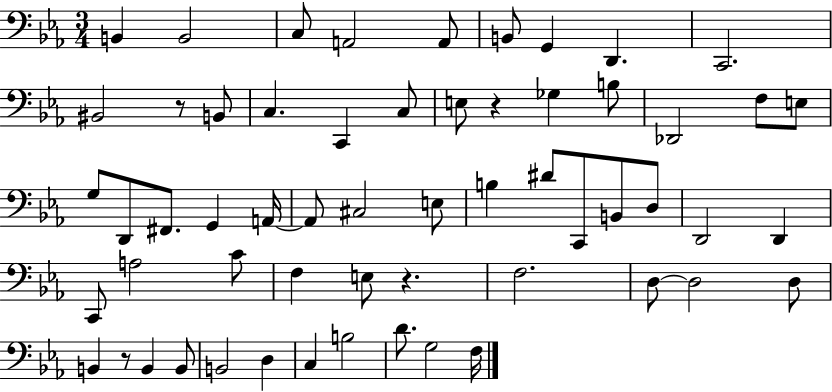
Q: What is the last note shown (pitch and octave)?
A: F3